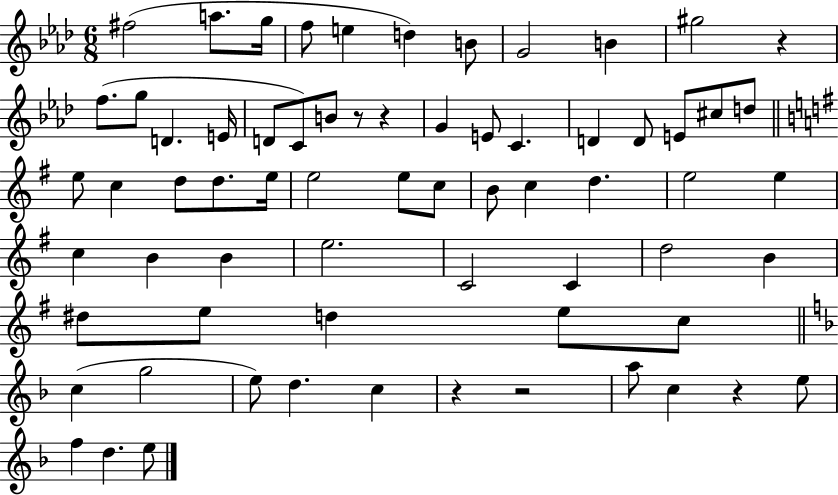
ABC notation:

X:1
T:
M:6/8
L:1/8
K:Ab
(^f4 =a3/2 g/2 | f =e2 =d2) =B | G4 =B2 | ^g4 z2 |
(f3/2 g =D3 =E/2 | =D C) =B z z2 | G2 =E C3 | =D2 =D =E ^c =d ||
K:G
e c2 d d3/2 e/2 | e4 e c | B c2 d3 | e4 e2 |
c2 B2 B2 | e6 | C4 C2 | d4 B2 |
^d e =d2 e c ||
K:F
(c2 g4 | e) d3 c2 | z2 z4 | a c2 z2 e |
f2 d3 e |]